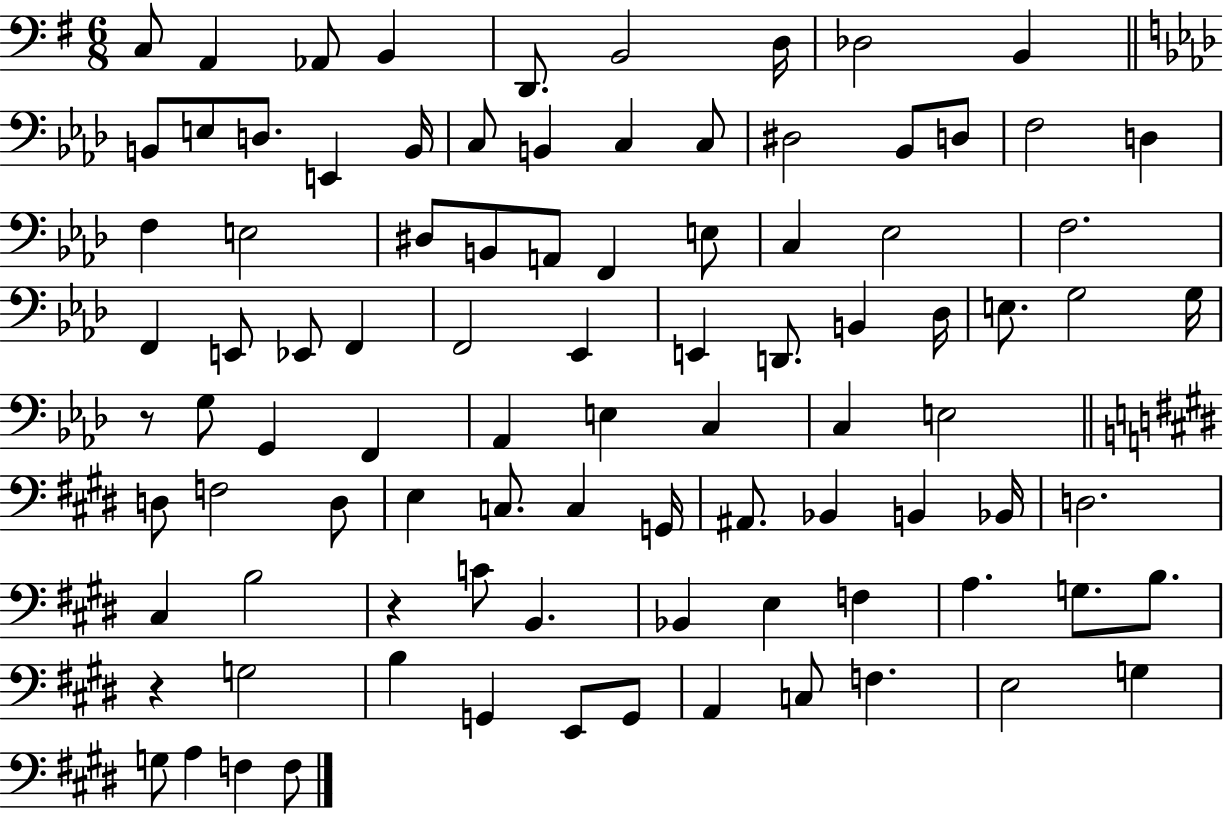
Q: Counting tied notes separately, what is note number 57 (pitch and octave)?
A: D3